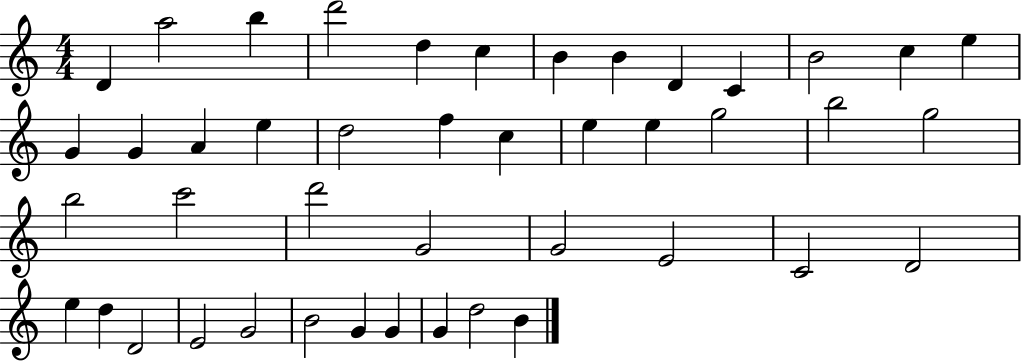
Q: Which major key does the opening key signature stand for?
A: C major